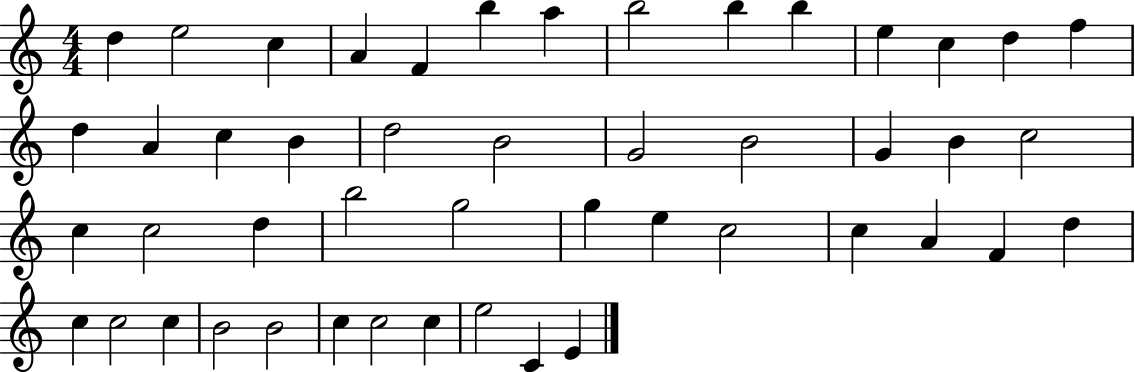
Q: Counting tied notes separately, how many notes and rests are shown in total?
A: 48